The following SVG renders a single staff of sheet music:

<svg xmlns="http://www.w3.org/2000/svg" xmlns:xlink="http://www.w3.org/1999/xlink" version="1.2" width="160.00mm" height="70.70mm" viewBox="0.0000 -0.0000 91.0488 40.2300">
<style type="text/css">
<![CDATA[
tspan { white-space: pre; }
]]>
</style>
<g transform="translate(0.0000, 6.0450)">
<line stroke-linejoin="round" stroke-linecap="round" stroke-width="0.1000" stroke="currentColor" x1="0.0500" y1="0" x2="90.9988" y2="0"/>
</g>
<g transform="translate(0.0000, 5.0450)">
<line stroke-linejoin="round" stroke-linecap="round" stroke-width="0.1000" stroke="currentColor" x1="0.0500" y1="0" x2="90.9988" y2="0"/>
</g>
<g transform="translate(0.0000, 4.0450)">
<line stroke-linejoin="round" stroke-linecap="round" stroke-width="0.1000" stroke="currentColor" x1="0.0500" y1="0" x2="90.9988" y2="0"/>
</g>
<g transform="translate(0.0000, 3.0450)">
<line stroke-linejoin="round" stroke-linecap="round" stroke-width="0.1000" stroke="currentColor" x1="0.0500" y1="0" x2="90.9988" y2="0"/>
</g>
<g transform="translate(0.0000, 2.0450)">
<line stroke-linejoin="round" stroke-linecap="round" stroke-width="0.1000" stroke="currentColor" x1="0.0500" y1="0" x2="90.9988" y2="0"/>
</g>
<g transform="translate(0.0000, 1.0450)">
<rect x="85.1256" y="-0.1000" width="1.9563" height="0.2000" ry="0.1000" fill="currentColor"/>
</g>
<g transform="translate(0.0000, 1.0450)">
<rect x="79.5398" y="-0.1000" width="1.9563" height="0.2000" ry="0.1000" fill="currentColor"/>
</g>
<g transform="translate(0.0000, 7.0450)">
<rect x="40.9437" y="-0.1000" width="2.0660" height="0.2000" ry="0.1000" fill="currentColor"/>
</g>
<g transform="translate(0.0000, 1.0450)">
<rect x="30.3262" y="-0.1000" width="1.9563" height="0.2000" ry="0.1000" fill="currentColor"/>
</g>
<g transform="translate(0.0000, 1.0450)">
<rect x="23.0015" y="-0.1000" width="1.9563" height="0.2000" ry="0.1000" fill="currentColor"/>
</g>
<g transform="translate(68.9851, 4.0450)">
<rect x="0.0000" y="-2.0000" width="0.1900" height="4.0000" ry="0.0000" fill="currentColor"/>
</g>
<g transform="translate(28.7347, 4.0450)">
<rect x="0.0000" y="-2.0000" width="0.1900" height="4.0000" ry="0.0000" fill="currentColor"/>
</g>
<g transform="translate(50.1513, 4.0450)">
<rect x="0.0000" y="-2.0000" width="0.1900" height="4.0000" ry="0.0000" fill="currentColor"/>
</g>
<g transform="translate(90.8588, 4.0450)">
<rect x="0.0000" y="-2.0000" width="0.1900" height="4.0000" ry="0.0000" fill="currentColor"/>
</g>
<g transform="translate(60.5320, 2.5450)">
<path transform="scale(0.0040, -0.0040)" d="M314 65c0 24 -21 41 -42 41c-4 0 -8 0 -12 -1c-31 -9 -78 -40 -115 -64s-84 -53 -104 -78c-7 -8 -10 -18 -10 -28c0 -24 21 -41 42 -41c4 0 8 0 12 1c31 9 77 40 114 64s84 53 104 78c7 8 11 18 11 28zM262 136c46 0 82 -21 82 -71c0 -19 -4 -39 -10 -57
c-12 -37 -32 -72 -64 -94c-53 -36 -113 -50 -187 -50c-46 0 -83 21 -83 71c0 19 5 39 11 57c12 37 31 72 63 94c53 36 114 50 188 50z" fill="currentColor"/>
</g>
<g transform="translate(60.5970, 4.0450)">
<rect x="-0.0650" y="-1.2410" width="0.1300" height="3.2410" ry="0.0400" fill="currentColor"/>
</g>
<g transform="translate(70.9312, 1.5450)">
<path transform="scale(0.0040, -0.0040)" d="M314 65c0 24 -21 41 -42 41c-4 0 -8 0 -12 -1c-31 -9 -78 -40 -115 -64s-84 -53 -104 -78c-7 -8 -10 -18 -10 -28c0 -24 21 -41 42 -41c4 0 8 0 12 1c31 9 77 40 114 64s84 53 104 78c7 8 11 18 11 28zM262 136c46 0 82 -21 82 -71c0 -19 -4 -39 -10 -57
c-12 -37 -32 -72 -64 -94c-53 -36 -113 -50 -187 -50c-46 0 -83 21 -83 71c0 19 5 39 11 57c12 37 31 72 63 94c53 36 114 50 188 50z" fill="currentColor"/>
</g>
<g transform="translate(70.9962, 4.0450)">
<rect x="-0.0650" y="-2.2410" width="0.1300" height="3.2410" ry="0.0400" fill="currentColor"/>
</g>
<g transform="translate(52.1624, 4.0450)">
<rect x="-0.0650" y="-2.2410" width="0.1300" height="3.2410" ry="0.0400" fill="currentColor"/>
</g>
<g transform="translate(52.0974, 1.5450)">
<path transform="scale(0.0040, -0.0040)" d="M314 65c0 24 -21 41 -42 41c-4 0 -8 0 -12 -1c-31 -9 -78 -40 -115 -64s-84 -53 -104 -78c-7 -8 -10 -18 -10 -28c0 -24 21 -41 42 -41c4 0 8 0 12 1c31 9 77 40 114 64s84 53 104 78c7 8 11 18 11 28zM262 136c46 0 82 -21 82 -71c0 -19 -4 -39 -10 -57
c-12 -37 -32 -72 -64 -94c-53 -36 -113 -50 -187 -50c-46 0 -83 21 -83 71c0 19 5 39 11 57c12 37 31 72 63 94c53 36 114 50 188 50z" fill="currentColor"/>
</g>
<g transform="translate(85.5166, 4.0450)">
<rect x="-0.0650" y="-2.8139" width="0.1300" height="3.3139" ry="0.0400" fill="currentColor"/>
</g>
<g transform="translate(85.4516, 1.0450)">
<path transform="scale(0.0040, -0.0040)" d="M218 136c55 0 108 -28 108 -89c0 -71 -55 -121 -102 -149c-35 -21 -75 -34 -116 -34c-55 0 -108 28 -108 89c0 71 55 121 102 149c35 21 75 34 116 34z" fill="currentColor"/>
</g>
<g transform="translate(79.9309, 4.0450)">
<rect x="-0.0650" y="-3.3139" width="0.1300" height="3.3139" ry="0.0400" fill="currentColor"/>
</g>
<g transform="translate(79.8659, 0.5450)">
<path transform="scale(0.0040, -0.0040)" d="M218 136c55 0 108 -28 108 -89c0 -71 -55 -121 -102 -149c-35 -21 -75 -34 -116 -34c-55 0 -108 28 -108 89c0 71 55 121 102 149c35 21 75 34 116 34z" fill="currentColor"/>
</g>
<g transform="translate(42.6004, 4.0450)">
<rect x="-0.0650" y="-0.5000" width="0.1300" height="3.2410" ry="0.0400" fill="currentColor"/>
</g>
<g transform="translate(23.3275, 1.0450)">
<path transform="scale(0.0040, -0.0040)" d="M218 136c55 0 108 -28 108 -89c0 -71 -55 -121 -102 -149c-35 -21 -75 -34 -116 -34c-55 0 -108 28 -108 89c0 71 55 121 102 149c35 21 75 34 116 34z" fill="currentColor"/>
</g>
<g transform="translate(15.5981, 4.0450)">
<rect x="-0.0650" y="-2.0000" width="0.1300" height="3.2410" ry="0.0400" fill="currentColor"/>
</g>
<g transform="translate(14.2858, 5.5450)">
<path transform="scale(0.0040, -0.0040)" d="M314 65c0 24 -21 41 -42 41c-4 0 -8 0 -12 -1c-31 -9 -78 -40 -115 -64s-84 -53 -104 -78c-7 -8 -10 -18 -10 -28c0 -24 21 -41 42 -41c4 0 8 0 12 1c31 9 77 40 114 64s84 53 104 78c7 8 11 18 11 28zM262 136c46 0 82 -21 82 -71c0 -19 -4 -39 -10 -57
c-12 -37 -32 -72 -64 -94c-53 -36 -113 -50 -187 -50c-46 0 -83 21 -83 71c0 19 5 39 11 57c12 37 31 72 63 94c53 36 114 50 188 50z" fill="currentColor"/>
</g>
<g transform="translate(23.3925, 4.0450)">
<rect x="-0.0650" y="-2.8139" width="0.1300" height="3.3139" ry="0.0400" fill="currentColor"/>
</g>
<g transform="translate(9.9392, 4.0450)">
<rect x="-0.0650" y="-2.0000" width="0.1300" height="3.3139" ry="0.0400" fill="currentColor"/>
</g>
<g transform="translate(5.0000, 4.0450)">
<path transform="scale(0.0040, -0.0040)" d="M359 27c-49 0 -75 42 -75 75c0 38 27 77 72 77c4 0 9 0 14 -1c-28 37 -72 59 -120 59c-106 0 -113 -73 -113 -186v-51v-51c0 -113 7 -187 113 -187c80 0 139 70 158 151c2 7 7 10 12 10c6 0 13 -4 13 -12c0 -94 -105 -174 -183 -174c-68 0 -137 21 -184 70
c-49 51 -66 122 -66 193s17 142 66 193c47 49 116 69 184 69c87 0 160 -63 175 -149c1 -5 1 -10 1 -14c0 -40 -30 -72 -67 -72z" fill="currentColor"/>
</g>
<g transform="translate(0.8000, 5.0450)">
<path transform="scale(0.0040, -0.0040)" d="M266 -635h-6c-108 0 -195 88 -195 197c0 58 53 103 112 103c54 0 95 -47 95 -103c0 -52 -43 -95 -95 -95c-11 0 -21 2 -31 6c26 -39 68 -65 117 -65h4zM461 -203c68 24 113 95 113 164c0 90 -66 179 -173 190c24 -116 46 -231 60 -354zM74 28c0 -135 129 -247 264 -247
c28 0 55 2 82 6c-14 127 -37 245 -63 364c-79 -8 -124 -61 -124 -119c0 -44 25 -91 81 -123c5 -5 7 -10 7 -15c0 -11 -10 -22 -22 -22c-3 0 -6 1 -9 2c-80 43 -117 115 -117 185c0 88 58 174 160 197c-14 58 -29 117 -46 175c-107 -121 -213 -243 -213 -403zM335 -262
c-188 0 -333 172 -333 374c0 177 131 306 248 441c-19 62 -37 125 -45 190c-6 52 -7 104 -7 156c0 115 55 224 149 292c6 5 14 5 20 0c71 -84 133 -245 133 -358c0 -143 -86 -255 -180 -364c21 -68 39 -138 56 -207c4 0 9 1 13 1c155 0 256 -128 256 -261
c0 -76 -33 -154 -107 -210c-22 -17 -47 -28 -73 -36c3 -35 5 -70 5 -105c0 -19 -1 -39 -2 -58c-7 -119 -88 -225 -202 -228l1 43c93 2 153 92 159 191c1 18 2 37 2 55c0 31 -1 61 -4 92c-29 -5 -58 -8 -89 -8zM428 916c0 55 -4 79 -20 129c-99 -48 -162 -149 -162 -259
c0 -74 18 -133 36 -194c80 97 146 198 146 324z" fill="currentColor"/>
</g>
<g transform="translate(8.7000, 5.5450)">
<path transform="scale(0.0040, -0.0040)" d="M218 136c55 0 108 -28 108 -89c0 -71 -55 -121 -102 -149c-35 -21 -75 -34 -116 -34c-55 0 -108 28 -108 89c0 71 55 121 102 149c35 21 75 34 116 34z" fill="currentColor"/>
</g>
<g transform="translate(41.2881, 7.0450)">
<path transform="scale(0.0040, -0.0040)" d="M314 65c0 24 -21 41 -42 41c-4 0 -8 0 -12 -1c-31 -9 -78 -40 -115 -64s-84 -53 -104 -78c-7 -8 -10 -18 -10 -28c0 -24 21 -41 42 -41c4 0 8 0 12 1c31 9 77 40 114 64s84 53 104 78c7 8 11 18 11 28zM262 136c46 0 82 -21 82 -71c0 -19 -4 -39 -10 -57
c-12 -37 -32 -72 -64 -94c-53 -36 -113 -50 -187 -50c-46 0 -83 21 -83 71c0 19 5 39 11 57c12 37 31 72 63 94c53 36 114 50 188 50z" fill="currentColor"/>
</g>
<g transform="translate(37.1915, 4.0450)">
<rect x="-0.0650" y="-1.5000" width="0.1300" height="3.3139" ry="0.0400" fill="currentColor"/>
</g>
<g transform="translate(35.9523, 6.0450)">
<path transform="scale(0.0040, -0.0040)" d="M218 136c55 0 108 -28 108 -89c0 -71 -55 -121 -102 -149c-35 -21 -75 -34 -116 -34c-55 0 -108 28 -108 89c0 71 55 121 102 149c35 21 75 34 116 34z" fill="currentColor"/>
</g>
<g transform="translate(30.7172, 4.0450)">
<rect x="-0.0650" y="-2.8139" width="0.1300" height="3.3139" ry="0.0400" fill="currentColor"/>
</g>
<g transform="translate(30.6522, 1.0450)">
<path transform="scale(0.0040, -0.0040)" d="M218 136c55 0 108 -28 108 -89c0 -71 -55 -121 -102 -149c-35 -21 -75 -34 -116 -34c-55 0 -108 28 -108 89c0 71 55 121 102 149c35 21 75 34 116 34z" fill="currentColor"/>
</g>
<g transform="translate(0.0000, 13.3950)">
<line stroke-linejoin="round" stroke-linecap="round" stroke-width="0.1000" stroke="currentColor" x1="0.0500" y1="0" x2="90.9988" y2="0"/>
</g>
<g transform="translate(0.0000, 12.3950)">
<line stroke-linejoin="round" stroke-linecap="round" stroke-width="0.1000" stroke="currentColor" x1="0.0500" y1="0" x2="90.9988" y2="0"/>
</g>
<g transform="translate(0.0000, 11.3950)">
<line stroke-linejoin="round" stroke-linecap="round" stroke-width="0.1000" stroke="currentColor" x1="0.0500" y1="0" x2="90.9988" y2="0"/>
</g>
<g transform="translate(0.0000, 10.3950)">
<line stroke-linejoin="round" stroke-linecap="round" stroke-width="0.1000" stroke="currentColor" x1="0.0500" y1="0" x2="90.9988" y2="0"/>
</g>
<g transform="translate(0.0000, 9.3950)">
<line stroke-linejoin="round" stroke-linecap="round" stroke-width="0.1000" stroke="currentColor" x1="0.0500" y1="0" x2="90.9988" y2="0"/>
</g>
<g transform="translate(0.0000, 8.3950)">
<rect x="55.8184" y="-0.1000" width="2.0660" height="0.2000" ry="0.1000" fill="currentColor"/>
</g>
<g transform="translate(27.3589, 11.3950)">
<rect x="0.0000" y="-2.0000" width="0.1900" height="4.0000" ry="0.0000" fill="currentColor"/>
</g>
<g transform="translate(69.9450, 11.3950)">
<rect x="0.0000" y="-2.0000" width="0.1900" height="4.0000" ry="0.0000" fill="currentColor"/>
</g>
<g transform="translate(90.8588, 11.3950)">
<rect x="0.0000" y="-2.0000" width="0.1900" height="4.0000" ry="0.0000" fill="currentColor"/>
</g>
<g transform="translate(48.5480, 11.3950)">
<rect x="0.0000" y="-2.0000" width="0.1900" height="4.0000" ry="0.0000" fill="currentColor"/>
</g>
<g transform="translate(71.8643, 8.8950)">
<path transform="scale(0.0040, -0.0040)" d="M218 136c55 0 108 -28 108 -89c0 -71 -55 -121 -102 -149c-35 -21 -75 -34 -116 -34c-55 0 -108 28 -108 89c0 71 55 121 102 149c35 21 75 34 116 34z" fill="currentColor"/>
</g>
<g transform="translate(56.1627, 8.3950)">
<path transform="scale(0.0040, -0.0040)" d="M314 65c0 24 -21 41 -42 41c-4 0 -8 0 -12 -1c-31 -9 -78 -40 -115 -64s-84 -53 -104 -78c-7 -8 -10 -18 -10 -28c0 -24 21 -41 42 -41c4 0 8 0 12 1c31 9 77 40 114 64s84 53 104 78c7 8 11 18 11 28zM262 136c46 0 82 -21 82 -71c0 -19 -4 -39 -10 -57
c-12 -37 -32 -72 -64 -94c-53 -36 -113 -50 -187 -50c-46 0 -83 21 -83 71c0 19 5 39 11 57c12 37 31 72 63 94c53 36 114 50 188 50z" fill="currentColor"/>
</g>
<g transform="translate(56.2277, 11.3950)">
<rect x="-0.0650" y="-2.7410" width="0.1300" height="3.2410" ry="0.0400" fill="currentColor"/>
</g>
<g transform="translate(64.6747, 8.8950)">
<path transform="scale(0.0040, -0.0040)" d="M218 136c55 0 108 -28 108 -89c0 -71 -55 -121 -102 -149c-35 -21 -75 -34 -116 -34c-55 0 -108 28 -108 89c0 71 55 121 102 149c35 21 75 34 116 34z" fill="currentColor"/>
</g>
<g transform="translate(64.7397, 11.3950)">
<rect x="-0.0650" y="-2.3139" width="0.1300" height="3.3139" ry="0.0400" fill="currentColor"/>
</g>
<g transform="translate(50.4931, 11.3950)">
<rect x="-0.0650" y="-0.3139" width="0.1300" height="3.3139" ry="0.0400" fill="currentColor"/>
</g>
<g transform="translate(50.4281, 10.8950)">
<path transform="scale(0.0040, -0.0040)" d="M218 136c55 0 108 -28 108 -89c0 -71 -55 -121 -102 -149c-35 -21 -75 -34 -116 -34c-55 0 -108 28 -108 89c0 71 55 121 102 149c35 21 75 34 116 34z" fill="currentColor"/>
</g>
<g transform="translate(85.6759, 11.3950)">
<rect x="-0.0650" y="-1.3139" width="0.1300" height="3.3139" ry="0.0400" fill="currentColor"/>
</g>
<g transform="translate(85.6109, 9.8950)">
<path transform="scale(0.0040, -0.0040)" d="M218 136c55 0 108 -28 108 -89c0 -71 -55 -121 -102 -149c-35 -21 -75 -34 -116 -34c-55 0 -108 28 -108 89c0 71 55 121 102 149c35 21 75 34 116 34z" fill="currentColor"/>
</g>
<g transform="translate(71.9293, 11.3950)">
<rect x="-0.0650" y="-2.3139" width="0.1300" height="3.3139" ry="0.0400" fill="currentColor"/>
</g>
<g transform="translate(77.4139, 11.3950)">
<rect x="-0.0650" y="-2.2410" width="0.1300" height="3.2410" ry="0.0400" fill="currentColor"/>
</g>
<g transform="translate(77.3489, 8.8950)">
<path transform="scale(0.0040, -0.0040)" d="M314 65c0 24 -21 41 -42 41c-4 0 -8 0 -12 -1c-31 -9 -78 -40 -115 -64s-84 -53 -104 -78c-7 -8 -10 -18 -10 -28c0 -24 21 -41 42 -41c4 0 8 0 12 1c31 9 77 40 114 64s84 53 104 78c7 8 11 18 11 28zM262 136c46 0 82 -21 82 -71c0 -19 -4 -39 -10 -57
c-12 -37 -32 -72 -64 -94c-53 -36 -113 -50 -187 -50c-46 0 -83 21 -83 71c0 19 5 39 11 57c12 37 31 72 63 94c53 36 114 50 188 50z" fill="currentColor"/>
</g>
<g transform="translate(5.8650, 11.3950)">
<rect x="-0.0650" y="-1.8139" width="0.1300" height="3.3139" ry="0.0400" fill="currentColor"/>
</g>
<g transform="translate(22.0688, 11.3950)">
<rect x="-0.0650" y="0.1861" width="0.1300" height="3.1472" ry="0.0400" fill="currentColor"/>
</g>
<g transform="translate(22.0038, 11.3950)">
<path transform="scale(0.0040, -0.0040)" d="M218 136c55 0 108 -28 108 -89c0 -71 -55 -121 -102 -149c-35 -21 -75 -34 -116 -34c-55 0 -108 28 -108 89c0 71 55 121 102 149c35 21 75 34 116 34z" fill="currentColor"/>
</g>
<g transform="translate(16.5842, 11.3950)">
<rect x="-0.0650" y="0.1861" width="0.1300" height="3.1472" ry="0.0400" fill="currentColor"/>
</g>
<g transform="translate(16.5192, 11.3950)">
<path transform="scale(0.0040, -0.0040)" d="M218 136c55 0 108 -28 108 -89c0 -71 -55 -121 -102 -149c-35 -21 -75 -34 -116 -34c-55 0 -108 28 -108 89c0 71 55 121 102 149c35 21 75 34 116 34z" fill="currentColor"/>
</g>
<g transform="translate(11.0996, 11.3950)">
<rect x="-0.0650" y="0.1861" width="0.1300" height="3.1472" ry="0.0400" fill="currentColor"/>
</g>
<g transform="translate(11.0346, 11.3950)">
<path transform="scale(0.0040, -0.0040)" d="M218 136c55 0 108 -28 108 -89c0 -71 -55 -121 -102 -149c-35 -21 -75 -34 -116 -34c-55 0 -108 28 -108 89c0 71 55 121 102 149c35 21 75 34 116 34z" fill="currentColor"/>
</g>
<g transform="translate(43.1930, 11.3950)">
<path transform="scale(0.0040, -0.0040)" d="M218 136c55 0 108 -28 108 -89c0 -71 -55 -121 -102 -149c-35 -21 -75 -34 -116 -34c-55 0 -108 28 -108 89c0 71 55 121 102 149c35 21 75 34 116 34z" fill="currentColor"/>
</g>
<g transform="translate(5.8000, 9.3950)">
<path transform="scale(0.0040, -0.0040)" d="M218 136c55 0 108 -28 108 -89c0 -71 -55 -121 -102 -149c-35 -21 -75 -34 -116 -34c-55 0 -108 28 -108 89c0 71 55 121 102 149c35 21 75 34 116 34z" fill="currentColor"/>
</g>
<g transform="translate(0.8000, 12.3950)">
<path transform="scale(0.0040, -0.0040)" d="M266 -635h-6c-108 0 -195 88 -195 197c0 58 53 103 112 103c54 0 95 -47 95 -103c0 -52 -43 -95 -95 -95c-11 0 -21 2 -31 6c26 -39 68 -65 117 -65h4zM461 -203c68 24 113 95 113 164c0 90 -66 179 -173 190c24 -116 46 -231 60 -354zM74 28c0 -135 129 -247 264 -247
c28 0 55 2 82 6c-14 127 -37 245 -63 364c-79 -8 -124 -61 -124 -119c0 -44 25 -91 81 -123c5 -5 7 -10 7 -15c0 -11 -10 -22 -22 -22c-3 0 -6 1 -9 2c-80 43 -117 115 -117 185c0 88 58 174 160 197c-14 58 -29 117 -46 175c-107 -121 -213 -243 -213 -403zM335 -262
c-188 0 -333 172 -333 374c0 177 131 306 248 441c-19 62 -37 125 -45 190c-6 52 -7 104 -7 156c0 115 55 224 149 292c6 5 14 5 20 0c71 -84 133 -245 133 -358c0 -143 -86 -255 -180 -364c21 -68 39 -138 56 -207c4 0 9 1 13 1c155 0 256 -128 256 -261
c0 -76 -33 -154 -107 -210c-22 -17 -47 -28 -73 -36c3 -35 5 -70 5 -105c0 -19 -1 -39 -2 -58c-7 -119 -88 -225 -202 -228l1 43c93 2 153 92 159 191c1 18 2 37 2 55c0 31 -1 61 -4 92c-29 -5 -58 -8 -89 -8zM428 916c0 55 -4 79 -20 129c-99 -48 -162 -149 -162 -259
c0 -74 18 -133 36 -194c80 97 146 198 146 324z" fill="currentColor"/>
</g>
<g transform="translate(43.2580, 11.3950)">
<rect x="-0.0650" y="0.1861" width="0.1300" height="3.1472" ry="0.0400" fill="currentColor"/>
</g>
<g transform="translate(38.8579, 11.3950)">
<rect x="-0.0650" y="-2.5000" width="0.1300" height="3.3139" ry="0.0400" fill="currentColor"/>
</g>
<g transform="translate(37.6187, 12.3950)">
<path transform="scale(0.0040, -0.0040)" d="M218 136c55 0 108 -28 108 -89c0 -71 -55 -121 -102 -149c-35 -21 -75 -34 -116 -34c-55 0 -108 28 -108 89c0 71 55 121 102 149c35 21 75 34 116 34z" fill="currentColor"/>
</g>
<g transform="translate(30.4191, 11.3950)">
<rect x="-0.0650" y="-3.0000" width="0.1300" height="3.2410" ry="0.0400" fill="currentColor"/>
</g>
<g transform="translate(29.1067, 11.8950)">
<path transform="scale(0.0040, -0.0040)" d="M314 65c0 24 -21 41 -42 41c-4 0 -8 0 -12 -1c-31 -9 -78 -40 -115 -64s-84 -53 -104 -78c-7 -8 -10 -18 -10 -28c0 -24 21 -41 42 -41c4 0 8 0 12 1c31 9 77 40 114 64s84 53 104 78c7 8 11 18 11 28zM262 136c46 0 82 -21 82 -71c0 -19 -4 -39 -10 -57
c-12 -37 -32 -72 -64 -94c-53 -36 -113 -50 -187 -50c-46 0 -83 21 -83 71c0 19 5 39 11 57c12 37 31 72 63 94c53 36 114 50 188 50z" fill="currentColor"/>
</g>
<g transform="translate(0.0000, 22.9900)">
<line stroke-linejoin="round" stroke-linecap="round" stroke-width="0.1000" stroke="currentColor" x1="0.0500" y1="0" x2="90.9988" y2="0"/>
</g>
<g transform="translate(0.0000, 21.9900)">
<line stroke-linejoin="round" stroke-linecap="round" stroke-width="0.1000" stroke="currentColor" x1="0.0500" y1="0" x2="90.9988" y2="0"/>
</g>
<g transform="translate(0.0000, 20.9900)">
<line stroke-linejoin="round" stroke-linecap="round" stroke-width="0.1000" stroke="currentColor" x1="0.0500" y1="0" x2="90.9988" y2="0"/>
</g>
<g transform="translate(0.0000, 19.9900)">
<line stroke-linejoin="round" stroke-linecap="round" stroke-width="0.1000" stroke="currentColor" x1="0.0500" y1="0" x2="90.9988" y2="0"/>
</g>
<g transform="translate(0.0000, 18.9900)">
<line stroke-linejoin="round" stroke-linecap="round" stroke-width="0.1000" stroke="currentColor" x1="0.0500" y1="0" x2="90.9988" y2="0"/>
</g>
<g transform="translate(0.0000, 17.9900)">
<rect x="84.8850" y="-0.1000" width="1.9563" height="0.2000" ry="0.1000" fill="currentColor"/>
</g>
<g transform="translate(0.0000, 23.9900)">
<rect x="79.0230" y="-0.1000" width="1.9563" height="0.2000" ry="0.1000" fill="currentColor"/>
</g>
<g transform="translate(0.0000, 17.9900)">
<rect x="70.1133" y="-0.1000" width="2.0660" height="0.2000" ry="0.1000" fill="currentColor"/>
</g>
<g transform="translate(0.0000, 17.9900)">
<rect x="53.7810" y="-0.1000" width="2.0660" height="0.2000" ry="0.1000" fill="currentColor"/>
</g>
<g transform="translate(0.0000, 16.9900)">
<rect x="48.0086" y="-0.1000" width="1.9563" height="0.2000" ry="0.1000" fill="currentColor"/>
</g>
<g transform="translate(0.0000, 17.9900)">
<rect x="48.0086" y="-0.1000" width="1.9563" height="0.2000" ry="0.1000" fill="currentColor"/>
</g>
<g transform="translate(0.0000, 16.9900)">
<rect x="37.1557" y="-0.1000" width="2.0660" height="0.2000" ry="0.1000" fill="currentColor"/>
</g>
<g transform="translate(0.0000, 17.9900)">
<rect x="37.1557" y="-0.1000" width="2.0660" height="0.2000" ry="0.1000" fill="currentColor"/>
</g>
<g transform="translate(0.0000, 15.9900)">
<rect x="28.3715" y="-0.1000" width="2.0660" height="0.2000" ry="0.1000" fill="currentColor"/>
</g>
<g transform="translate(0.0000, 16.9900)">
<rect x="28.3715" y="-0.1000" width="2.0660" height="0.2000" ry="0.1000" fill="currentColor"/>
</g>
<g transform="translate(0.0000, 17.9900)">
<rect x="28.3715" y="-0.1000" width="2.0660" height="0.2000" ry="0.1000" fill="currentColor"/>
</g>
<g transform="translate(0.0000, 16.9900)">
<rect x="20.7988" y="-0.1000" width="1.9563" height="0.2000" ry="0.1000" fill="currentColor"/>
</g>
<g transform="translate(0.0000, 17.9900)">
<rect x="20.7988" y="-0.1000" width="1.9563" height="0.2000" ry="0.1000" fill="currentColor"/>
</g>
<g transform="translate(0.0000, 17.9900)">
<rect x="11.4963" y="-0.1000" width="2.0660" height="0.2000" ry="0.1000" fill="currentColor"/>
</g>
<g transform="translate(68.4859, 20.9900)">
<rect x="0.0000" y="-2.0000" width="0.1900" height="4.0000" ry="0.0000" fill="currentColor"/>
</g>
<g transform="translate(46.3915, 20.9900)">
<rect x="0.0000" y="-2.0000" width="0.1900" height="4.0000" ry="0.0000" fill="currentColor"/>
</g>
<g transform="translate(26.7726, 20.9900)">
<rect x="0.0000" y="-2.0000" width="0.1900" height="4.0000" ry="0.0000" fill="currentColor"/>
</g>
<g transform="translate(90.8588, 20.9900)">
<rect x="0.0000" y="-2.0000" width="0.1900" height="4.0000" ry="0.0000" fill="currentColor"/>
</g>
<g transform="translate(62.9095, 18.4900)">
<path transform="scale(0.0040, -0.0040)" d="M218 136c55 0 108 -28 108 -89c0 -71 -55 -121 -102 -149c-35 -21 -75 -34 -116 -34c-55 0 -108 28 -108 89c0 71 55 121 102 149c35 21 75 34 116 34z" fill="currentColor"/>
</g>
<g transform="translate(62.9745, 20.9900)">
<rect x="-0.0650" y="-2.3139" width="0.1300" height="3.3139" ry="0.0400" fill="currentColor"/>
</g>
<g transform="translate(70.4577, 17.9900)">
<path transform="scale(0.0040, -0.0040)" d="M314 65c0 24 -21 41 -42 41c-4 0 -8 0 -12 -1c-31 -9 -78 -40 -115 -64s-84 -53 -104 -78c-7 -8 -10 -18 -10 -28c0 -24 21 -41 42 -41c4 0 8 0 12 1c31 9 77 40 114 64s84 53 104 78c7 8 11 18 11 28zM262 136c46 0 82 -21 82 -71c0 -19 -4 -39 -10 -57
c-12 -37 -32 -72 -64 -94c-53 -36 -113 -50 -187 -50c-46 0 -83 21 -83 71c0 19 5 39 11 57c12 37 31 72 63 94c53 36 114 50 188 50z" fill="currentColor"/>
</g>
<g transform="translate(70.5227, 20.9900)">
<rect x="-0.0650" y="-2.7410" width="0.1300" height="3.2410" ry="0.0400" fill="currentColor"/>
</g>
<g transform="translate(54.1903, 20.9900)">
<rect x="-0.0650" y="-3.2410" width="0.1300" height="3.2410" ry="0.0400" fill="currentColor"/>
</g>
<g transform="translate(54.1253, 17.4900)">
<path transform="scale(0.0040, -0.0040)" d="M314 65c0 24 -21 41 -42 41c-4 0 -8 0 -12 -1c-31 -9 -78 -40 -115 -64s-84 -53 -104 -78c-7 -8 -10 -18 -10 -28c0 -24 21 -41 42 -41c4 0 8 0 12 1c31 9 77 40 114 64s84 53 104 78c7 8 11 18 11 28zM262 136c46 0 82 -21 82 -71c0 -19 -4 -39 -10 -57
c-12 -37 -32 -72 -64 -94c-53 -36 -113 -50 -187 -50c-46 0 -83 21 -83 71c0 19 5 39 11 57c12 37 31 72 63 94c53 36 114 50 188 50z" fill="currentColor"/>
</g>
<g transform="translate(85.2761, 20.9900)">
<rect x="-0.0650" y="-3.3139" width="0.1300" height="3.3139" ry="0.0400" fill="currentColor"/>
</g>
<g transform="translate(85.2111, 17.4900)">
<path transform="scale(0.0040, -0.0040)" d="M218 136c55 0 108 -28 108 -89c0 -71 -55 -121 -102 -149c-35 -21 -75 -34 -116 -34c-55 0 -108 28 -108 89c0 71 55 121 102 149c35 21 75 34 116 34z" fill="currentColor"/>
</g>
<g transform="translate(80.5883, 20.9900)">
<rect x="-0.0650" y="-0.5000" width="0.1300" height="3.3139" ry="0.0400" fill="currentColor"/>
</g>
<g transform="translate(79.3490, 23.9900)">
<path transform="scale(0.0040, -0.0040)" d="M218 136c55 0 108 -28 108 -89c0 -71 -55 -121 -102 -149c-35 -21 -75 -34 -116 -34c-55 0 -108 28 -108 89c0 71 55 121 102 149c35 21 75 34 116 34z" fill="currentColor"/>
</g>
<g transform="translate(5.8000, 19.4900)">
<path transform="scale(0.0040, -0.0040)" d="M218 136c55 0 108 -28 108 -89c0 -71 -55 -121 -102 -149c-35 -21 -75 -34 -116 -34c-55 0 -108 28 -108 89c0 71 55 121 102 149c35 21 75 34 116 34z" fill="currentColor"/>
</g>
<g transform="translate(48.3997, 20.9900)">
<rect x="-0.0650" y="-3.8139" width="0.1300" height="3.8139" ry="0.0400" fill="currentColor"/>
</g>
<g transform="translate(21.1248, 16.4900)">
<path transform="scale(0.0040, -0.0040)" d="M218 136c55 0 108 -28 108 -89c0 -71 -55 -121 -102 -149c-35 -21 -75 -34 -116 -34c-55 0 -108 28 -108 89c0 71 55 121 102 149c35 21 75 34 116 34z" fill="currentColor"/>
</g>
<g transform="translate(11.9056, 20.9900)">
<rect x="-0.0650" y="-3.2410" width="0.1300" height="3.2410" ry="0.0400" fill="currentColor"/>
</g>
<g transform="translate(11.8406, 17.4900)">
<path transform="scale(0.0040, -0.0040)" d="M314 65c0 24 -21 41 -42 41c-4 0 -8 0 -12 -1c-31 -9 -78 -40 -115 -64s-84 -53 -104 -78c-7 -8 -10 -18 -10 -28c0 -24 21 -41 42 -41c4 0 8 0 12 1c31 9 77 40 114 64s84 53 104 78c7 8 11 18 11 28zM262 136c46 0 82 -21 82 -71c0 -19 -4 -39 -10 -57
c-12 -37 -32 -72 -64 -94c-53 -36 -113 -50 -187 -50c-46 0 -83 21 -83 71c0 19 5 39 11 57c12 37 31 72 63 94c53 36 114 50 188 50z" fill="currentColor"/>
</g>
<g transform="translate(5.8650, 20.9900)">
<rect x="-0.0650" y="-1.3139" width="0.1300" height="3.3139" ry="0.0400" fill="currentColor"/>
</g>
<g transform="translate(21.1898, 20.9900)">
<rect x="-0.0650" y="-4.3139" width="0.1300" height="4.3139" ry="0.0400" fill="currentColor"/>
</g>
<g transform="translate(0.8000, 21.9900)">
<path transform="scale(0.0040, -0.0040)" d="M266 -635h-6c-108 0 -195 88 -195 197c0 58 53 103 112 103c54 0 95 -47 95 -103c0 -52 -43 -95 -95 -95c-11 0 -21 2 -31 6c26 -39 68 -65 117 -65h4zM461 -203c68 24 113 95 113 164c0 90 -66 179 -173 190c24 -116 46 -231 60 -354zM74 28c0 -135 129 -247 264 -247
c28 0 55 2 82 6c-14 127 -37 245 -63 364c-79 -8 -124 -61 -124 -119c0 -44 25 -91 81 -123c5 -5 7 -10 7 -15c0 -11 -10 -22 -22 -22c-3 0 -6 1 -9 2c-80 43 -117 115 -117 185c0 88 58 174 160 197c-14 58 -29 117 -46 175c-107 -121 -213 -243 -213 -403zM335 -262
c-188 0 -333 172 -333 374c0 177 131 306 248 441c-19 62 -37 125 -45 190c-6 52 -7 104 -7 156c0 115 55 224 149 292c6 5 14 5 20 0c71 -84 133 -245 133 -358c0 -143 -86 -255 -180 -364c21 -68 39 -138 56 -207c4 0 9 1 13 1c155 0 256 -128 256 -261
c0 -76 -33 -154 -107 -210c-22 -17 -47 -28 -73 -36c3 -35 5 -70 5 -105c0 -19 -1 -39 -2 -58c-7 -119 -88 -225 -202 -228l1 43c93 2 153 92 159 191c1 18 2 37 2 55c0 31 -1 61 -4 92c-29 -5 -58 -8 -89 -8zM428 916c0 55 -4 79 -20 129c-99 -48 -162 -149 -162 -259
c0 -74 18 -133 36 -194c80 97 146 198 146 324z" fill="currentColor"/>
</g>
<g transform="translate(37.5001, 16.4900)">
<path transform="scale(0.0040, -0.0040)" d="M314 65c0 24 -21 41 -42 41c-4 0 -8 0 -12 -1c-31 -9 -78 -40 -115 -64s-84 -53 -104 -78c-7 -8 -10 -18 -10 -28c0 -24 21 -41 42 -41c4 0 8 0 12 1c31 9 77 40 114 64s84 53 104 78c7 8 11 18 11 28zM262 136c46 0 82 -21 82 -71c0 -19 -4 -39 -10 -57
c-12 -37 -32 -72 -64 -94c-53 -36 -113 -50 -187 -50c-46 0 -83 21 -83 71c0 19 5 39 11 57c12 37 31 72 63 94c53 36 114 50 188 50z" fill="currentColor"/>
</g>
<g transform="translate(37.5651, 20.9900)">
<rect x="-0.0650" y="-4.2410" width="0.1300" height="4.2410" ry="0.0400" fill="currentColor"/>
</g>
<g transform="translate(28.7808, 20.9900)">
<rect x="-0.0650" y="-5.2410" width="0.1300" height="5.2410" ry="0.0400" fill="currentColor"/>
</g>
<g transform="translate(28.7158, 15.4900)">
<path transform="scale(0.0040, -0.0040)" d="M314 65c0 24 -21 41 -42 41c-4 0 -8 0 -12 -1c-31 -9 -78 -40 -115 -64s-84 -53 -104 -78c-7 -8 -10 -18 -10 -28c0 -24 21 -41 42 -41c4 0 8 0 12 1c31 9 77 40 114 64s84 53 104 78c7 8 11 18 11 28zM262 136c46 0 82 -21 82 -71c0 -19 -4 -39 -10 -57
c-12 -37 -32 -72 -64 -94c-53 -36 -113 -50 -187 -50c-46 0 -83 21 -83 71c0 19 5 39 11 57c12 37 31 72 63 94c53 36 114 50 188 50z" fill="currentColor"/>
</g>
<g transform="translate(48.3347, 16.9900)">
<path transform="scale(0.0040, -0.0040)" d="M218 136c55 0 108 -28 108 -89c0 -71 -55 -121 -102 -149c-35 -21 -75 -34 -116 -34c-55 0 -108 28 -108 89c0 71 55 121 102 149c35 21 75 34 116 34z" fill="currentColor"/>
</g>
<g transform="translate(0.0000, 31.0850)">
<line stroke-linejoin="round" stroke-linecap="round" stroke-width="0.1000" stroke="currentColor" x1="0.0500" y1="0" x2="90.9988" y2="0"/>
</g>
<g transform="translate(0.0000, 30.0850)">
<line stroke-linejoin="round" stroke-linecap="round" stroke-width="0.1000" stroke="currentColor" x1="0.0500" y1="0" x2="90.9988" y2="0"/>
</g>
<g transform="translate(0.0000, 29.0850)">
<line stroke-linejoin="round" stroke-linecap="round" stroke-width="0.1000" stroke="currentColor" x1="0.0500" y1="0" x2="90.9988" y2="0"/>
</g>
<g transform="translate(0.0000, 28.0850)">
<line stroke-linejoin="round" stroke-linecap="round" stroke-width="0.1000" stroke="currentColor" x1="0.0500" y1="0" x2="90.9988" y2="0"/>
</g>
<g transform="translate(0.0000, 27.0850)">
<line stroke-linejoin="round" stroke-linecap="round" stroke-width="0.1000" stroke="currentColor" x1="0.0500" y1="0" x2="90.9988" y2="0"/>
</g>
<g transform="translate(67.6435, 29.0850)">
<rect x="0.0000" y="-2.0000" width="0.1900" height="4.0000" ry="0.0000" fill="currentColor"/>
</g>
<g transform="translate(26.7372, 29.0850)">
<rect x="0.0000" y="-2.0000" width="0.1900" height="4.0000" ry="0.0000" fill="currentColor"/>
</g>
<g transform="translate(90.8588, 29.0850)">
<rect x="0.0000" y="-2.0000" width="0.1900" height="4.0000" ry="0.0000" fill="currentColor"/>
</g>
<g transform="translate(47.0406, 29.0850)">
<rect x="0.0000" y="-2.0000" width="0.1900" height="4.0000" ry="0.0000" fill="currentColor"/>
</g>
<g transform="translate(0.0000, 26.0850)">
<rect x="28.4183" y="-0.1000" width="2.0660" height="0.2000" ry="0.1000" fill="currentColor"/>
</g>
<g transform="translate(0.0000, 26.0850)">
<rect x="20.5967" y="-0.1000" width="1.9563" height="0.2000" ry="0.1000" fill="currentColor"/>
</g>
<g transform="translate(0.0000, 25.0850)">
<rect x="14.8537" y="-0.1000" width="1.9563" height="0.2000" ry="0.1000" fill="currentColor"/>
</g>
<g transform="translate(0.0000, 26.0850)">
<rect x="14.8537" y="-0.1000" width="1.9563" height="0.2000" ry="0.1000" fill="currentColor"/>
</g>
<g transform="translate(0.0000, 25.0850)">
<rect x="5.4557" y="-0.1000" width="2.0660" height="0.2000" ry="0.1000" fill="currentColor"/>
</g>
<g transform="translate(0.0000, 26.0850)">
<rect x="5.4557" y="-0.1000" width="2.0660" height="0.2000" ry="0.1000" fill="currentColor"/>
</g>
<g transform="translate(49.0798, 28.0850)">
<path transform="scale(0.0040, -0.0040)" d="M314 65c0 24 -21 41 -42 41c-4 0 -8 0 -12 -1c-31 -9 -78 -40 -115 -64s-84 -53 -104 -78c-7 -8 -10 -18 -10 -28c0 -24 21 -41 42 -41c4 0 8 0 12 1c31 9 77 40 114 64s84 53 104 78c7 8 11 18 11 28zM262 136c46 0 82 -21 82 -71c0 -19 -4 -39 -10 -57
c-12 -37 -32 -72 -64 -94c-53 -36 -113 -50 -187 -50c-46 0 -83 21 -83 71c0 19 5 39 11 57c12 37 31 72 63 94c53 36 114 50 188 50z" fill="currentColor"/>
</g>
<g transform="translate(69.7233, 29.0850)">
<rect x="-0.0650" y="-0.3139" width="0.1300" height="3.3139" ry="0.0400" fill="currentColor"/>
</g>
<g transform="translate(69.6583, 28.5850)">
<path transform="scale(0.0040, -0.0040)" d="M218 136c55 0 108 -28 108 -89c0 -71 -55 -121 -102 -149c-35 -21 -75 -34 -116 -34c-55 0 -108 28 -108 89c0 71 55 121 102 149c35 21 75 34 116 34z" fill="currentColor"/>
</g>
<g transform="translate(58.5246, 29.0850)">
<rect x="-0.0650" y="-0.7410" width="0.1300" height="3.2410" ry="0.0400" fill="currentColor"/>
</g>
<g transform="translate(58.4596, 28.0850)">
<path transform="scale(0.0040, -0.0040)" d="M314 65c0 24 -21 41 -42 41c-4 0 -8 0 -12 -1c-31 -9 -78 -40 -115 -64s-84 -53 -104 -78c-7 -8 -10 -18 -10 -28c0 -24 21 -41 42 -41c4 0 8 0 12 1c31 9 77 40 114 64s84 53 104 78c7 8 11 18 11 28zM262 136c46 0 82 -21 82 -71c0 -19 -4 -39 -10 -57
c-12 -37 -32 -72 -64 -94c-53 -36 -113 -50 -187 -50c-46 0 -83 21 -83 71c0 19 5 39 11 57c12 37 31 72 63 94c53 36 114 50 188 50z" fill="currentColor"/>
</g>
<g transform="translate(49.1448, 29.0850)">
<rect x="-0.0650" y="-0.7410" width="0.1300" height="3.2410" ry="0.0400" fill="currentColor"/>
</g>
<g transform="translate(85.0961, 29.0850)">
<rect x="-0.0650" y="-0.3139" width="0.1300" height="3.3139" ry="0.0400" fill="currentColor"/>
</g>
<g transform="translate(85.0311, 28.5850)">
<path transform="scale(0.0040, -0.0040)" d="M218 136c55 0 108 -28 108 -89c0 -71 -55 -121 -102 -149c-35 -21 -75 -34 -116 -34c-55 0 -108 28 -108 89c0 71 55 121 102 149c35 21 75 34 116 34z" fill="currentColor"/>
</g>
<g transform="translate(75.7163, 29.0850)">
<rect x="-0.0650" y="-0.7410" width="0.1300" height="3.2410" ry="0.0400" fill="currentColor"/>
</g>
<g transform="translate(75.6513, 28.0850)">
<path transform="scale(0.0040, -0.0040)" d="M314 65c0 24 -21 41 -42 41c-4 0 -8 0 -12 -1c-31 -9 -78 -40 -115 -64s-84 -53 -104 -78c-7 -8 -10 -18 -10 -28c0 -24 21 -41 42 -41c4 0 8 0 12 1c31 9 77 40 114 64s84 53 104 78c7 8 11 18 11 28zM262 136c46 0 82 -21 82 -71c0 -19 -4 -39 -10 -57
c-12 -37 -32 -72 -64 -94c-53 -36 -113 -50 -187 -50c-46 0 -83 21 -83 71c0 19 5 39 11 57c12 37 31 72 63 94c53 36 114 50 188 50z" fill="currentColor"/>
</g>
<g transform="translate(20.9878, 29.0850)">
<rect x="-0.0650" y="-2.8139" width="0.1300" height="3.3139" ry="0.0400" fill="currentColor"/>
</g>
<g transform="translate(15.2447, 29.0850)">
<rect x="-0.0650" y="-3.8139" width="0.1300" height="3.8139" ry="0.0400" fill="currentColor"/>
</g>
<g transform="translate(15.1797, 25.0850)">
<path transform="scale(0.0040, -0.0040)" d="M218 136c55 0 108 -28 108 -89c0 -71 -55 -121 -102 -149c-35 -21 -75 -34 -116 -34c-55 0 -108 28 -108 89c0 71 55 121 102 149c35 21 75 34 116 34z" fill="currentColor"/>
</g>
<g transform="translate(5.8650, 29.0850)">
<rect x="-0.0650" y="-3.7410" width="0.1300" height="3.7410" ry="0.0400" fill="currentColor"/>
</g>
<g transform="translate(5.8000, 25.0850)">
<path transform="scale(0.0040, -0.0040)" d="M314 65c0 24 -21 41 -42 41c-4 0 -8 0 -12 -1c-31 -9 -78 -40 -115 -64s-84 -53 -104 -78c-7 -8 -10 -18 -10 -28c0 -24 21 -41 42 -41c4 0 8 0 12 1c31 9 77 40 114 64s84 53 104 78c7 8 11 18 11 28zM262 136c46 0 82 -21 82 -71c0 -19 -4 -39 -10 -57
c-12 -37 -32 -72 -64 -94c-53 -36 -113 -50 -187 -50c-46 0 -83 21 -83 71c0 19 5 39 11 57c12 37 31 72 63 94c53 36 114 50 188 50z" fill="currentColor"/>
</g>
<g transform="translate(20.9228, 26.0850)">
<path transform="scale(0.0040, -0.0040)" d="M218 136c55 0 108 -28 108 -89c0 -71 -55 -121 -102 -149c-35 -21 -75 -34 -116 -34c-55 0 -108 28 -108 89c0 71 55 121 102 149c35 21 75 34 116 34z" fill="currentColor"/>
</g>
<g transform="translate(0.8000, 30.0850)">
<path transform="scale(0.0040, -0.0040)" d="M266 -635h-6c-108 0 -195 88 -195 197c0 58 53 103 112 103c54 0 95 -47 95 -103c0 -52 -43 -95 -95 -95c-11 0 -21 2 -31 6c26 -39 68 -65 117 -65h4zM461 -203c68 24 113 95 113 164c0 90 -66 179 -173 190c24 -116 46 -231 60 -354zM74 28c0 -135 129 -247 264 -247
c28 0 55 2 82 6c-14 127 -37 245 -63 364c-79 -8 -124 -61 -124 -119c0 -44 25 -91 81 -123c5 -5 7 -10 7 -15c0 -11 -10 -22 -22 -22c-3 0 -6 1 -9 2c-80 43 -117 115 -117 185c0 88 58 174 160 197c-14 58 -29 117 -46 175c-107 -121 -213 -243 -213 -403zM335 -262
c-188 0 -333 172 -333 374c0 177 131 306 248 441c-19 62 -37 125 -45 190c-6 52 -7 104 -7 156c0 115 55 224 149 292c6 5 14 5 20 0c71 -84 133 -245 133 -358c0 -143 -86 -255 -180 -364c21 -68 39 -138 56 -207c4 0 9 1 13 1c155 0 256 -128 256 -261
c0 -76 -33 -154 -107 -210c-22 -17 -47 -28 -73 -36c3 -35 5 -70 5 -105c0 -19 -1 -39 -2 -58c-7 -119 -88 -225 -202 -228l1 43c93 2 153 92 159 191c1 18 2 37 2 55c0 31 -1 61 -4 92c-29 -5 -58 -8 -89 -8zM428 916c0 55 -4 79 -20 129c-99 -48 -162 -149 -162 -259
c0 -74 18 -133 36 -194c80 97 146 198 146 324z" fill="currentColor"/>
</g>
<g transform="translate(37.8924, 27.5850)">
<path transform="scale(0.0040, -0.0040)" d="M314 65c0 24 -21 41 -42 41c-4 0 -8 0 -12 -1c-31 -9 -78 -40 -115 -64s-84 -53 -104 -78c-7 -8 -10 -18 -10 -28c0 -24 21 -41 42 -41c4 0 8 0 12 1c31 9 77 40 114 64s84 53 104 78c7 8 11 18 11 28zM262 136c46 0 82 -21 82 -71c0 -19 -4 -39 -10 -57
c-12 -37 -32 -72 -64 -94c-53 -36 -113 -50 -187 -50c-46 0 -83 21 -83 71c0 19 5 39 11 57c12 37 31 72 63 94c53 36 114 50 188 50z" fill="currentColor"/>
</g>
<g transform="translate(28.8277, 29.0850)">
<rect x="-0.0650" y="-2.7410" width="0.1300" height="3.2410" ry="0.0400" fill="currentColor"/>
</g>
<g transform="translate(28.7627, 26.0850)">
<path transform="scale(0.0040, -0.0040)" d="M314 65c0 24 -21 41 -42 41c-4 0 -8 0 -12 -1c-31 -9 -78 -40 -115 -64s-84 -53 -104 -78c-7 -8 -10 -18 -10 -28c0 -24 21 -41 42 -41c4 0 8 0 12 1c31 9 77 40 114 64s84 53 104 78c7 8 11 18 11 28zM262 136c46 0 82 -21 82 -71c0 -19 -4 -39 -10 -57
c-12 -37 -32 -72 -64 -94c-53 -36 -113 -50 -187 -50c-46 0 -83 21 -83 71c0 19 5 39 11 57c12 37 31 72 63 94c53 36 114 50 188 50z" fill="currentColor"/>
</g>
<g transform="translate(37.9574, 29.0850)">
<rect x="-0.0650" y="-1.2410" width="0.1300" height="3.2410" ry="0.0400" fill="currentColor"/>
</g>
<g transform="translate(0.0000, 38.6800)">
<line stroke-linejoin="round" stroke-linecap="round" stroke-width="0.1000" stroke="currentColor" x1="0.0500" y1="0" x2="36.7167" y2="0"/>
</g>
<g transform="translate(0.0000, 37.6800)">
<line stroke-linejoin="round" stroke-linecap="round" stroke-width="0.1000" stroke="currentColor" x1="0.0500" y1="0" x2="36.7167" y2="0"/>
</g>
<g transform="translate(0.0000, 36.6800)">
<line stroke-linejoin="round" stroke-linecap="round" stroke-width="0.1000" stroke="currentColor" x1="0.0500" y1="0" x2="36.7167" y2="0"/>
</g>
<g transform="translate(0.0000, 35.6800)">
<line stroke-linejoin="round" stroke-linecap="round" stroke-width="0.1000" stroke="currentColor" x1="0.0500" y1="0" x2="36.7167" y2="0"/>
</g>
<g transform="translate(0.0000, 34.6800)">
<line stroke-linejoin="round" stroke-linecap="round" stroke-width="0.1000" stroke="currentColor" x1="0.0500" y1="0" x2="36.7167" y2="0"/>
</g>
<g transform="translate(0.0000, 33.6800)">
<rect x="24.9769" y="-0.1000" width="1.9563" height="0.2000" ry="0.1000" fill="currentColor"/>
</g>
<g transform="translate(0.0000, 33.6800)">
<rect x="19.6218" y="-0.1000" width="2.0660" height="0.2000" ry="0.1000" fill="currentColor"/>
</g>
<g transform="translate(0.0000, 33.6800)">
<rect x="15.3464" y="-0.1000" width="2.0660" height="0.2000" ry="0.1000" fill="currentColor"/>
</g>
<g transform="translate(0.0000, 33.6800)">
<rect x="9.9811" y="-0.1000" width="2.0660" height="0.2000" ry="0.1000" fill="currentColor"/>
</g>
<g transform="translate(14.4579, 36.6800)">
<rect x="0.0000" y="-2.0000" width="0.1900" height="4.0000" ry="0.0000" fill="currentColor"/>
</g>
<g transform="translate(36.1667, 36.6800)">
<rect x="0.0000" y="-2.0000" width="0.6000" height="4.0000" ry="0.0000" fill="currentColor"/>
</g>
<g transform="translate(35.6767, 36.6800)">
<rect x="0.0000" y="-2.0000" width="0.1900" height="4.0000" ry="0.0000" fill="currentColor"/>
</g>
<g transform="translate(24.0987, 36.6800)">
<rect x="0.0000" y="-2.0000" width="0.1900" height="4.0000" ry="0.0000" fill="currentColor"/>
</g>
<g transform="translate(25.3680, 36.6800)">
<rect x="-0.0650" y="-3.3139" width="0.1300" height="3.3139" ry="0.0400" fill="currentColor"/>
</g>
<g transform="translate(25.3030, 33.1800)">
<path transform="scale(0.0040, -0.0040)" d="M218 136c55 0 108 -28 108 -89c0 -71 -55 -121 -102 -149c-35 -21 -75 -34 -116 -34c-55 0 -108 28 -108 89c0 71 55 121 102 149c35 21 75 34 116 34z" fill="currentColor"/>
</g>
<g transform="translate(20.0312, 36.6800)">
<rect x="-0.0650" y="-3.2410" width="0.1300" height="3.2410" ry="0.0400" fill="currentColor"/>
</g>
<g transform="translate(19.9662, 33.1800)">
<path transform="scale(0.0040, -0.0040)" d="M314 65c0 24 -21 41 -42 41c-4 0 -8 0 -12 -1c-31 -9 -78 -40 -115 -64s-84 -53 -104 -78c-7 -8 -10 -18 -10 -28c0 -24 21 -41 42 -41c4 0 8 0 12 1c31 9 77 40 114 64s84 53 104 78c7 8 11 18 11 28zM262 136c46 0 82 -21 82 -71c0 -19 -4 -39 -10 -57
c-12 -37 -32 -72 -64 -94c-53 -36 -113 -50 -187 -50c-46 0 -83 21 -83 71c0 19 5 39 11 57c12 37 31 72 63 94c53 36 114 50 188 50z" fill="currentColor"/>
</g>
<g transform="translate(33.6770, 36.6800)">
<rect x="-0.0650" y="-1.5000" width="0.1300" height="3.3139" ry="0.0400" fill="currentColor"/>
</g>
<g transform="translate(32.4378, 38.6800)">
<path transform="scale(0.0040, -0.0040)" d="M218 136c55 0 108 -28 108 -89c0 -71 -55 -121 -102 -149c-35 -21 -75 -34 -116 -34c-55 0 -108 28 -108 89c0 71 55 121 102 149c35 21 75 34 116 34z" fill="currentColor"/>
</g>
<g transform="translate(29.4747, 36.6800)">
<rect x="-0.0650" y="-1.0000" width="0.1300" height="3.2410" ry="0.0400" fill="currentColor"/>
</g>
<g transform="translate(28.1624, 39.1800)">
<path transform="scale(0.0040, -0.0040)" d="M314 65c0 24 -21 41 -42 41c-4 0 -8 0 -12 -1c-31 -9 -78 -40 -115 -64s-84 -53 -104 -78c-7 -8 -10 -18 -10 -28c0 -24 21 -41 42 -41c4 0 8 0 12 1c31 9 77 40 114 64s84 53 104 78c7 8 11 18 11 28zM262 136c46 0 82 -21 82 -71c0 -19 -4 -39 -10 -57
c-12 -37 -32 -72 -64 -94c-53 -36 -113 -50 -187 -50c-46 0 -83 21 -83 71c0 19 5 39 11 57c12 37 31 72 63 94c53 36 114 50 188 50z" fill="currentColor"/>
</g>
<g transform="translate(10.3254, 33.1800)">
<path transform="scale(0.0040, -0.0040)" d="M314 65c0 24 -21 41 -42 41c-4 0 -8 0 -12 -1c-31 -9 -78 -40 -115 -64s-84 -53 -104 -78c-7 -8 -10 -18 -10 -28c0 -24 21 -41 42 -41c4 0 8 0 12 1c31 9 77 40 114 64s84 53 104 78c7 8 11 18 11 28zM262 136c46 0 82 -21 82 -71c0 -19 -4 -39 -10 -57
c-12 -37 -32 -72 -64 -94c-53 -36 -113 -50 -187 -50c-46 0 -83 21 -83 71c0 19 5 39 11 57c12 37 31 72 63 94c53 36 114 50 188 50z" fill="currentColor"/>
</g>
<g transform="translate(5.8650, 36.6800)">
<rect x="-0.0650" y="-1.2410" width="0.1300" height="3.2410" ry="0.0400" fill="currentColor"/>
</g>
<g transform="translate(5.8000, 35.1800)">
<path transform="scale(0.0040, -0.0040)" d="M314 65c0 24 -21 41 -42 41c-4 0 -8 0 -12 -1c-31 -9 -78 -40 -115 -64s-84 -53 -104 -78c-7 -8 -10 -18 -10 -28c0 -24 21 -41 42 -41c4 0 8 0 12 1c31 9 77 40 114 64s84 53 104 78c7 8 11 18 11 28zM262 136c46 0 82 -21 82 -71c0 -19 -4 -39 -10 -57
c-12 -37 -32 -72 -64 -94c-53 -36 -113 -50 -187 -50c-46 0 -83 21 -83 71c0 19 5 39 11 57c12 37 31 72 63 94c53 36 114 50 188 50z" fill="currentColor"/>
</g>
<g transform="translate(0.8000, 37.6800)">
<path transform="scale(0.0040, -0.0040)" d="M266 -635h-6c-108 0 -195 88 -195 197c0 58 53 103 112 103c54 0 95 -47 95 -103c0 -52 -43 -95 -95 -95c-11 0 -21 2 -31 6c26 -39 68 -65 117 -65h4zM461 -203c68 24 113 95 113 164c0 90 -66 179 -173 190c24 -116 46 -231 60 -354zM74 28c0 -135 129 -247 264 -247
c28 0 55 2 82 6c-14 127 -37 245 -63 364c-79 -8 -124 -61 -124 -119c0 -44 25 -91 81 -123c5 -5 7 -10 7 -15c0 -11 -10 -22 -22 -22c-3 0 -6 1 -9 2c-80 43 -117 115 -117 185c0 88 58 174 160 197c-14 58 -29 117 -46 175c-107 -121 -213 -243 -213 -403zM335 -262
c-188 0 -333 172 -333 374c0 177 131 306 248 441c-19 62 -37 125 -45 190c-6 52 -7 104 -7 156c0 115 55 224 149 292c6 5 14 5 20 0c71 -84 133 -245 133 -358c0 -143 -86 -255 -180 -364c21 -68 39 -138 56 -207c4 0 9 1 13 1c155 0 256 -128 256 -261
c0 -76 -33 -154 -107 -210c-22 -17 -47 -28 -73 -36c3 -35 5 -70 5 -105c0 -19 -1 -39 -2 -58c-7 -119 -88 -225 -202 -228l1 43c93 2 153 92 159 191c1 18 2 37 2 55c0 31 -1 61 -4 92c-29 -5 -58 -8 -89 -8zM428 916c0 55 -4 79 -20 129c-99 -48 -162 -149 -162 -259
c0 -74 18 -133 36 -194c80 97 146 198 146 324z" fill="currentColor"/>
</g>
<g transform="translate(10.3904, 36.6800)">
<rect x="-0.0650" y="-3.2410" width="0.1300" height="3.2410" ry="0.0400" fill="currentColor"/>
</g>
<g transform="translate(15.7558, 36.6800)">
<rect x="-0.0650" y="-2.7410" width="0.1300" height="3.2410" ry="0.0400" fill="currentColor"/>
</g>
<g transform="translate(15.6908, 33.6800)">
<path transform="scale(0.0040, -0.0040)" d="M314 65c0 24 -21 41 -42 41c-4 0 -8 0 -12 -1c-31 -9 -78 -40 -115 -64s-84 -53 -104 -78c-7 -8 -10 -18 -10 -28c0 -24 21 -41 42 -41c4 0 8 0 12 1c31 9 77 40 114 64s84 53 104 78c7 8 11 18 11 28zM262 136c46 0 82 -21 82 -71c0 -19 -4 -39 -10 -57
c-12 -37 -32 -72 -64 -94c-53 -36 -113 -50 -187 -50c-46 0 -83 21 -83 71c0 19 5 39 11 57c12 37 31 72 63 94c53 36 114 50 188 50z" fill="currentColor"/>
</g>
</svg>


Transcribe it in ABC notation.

X:1
T:
M:C
L:1/8
K:C
F2 F4 a2 | a2 E2 C4 | g4 e4 | g4 b2 a2 |
f2 B2 B2 B2 | A4 G2 B2 | c2 a4 g2 | g2 g4 e2 |
e2 b4 d'2 | f'4 d'4 | c'2 b4 g2 | a4 C2 b2 |
c'4 c'2 a2 | a4 e4 | d4 d4 | c2 d4 c2 |
e4 b4 | a4 b4 | b2 D4 E2 |]